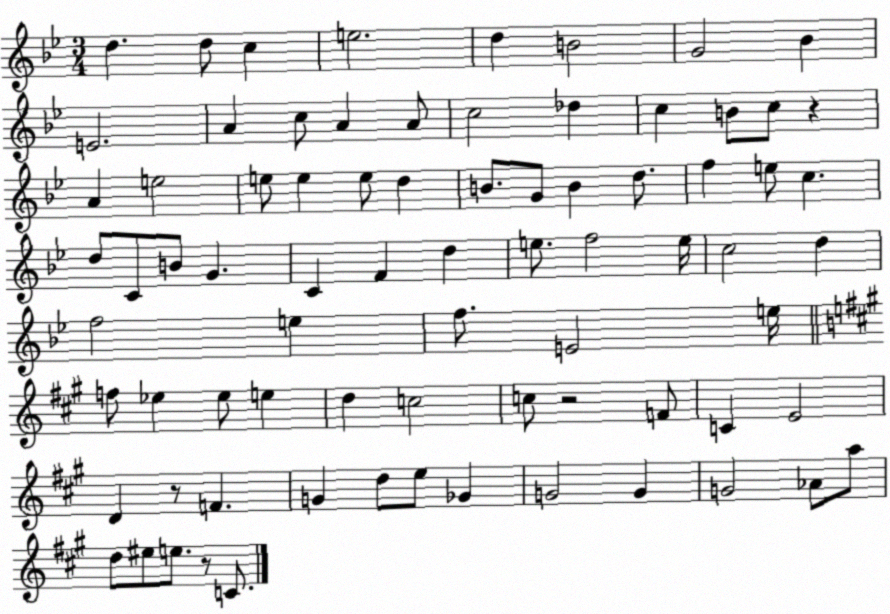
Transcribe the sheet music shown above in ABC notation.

X:1
T:
M:3/4
L:1/8
K:Bb
d3 d c2 | =e6 | d2 =B4 | G4 B2 |
=E6 | A2 c A2 A | c4 _d2 | c2 =B c z2 |
A2 =e4 | =e =e2 =e d2 | =B3/2 G =B2 d3/2 | f2 =e c3 |
d C =B G3 | C2 F2 d2 | =e3/2 f4 =e/2 | c4 d2 |
f4 =e2 | f3/2 =E4 =e/2 ||
K:A
=f _e2 _e =e2 | d2 =c4 | =c z4 =F | =C2 E4 |
D2 z =F3 | =G2 d e _G2 | =G4 =G2 | =G4 _A =a |
d ^e =e3/2 z =C3/2 |]